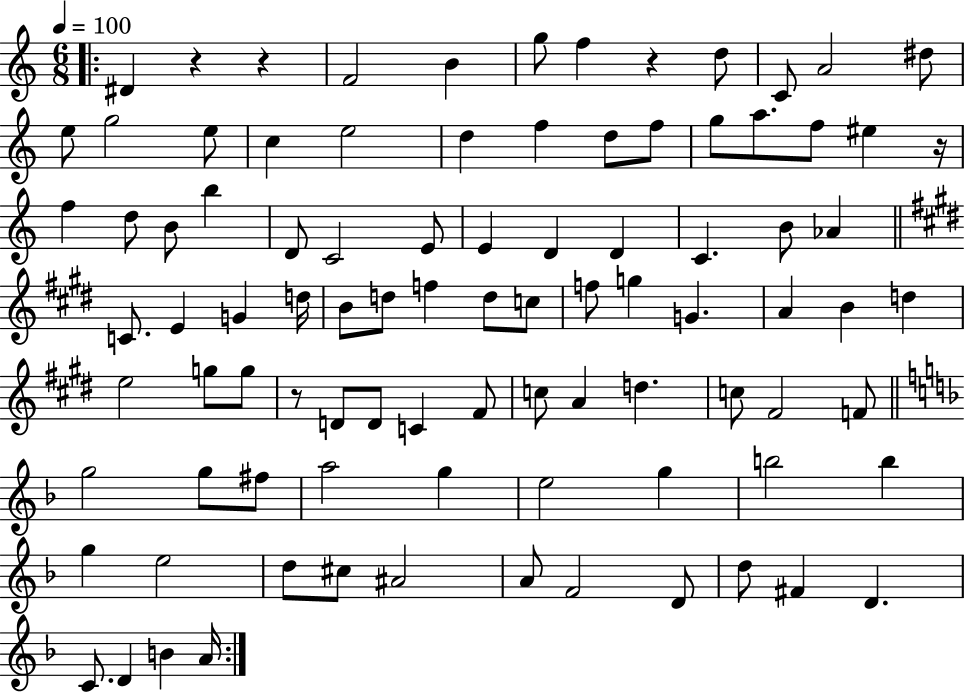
D#4/q R/q R/q F4/h B4/q G5/e F5/q R/q D5/e C4/e A4/h D#5/e E5/e G5/h E5/e C5/q E5/h D5/q F5/q D5/e F5/e G5/e A5/e. F5/e E#5/q R/s F5/q D5/e B4/e B5/q D4/e C4/h E4/e E4/q D4/q D4/q C4/q. B4/e Ab4/q C4/e. E4/q G4/q D5/s B4/e D5/e F5/q D5/e C5/e F5/e G5/q G4/q. A4/q B4/q D5/q E5/h G5/e G5/e R/e D4/e D4/e C4/q F#4/e C5/e A4/q D5/q. C5/e F#4/h F4/e G5/h G5/e F#5/e A5/h G5/q E5/h G5/q B5/h B5/q G5/q E5/h D5/e C#5/e A#4/h A4/e F4/h D4/e D5/e F#4/q D4/q. C4/e. D4/q B4/q A4/s